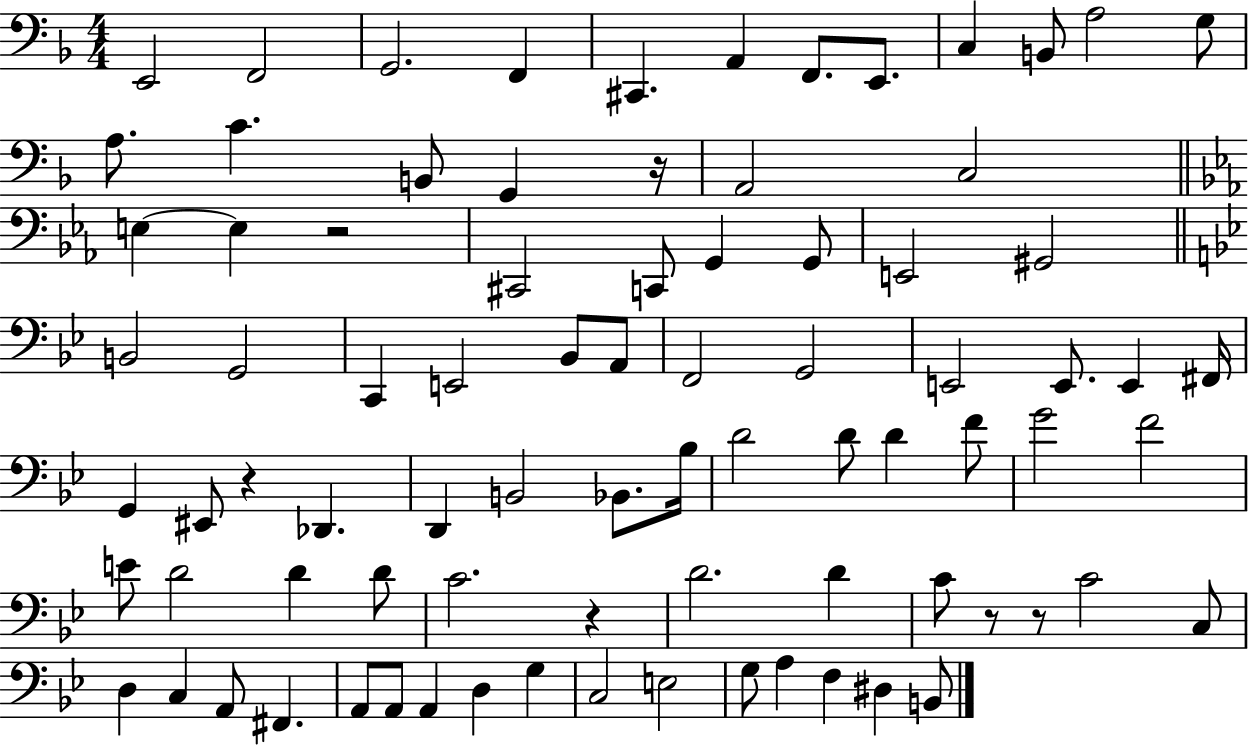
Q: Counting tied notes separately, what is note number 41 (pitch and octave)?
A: Db2